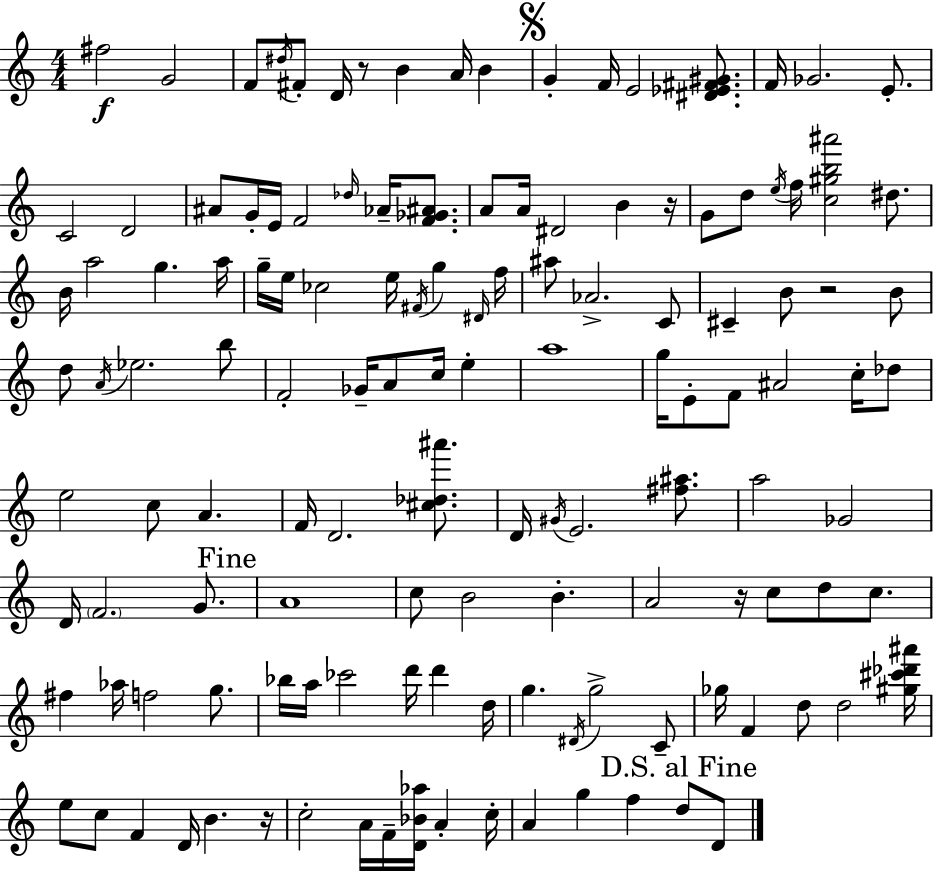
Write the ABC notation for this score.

X:1
T:
M:4/4
L:1/8
K:C
!f!^f4 G4 | F {/^d/2} .^F =D/2 z B2 A/2 B2 !segno!| .G2 F/2 E4 [^D_E^F^G]3/2 | F/2 _G6 .E3/2 |
C4 D4 | ^A .G/2 E/2 F4 {_d/2} !tenuto!_A/2 [F_G^A]3/2 | A A/2 ^D4 B2 z/2 | G d {/e/2} f/2 [c^gb^a']4 ^d3/2 |
B/2 a4 g3 a/2 | !tenuto!g/2 e/2 _c4 e/2 {/^F/2} g2 {^D/2} =f/2 | ^a !accent!_A6 C | !tenuto!^C2 B z4 B |
d {/A/2} _e6 b | .F4 !tenuto!_G/2 A c/2 .e2 | a8 | g/2 .E F ^A4 .c/2 _d |
e4 c A3 | F/2 D6 [^c_d^a']3/2 | D/2 {/^G/2} E6 [^f^a]3/2 | a4 _G4 |
D/2 F6 G3/2 "^Fine"| A8 | c B4 .B3 | A4 z/2 c d c3/2 |
^f2 _a/2 =f4 g3/2 | _b/2 a/2 _c'4 d'/2 d'2 d/2 | g3 {/^D/2} !accent!g4 !tenuto!C | _g/2 F2 d d4 [^g^c'_d'^a']/2 |
e c F2 D/2 B3 z/2 | .c4 A/2 !tenuto!F/2 [D_B_a]/2 .=A2 .c/2 | A2 g2 f2 d D "^D.S. al Fine"|]